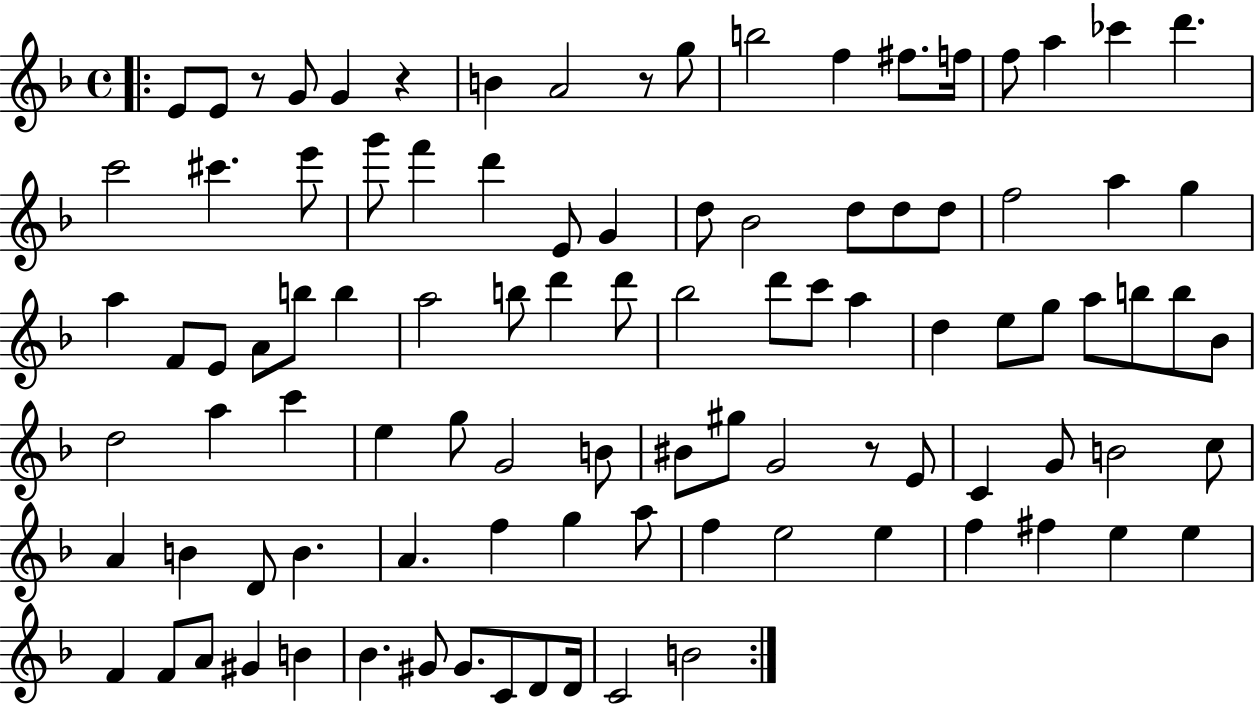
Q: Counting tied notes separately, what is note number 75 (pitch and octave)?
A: A5